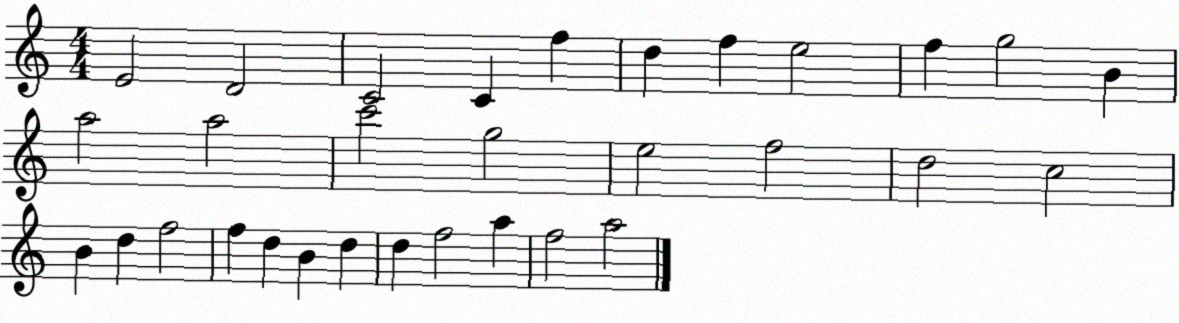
X:1
T:
M:4/4
L:1/8
K:C
E4 D4 | C4 C2 f2 | d2 f2 e4 | f2 g4 B2 |
a4 a4 | c'4 g4 | e4 f4 | d4 c4 |
B2 d2 f4 | f2 d2 B2 d2 | d2 f4 a2 | f4 a4 |]